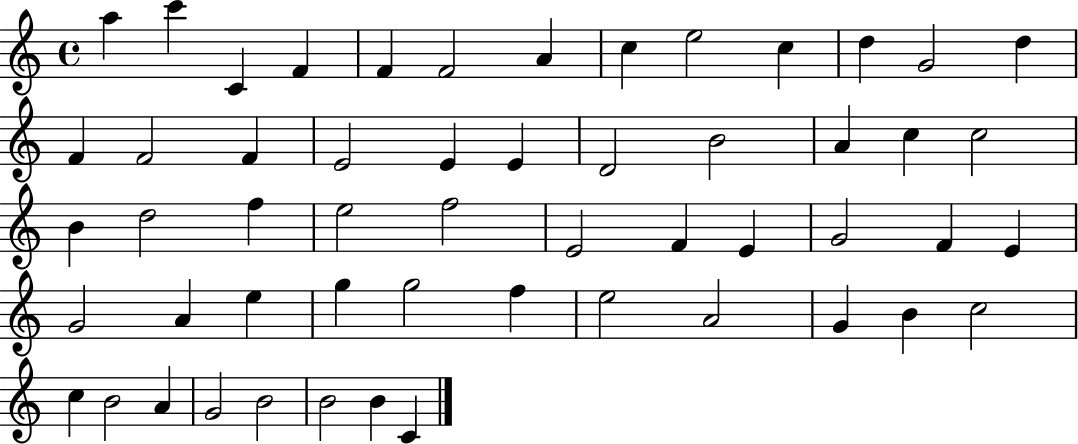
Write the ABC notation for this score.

X:1
T:
M:C
L:1/8
K:C
a2 c'2 C2 F2 | F2 F4 A2 | c2 e4 c2 | d2 G4 d2 |
F2 F4 F2 | E4 E2 E2 | D4 B4 | A2 c2 c4 |
B2 d4 f2 | e4 f4 | E4 F2 E2 | G4 F2 E2 |
G4 A2 e2 | g2 g4 f2 | e4 A4 | G2 B2 c4 |
c2 B4 A2 | G4 B4 | B4 B2 C2 |]